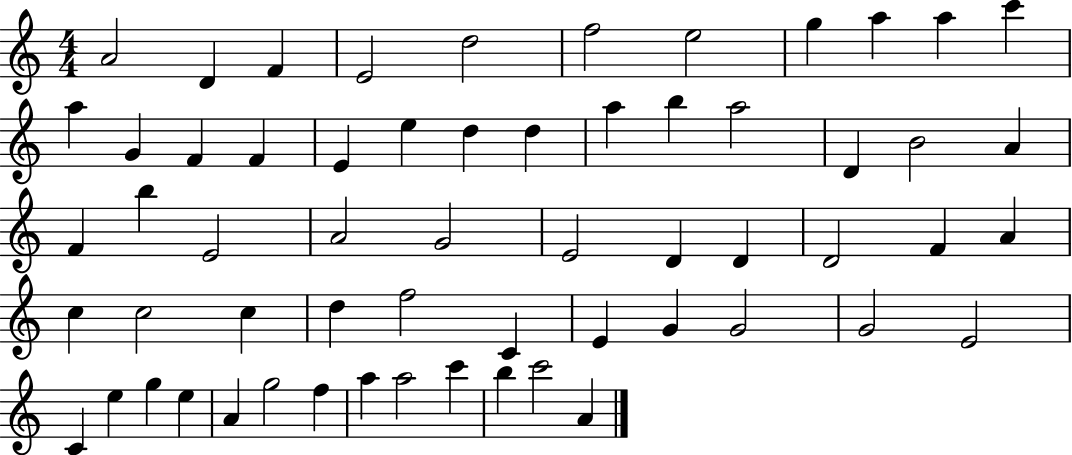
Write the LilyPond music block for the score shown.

{
  \clef treble
  \numericTimeSignature
  \time 4/4
  \key c \major
  a'2 d'4 f'4 | e'2 d''2 | f''2 e''2 | g''4 a''4 a''4 c'''4 | \break a''4 g'4 f'4 f'4 | e'4 e''4 d''4 d''4 | a''4 b''4 a''2 | d'4 b'2 a'4 | \break f'4 b''4 e'2 | a'2 g'2 | e'2 d'4 d'4 | d'2 f'4 a'4 | \break c''4 c''2 c''4 | d''4 f''2 c'4 | e'4 g'4 g'2 | g'2 e'2 | \break c'4 e''4 g''4 e''4 | a'4 g''2 f''4 | a''4 a''2 c'''4 | b''4 c'''2 a'4 | \break \bar "|."
}